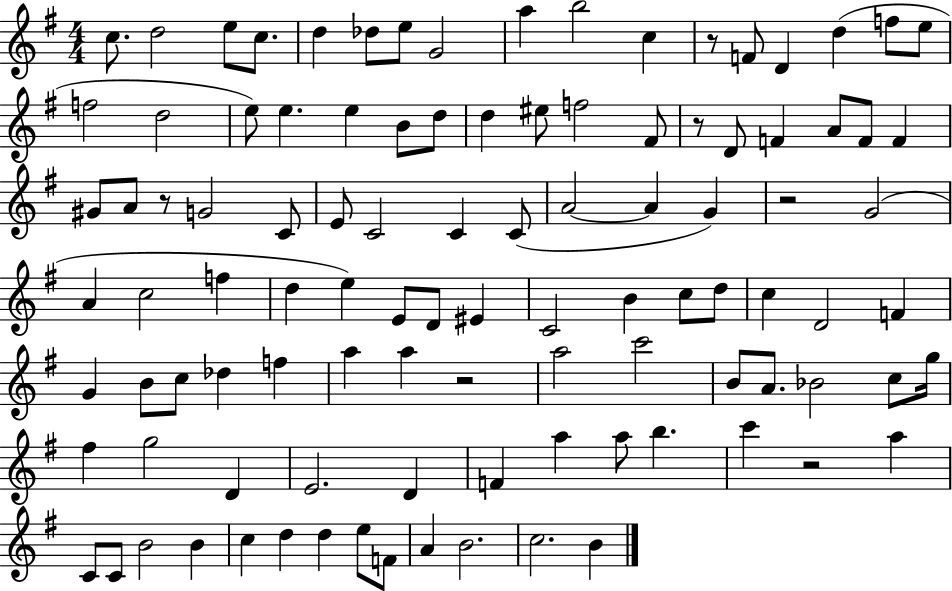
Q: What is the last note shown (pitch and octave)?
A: B4